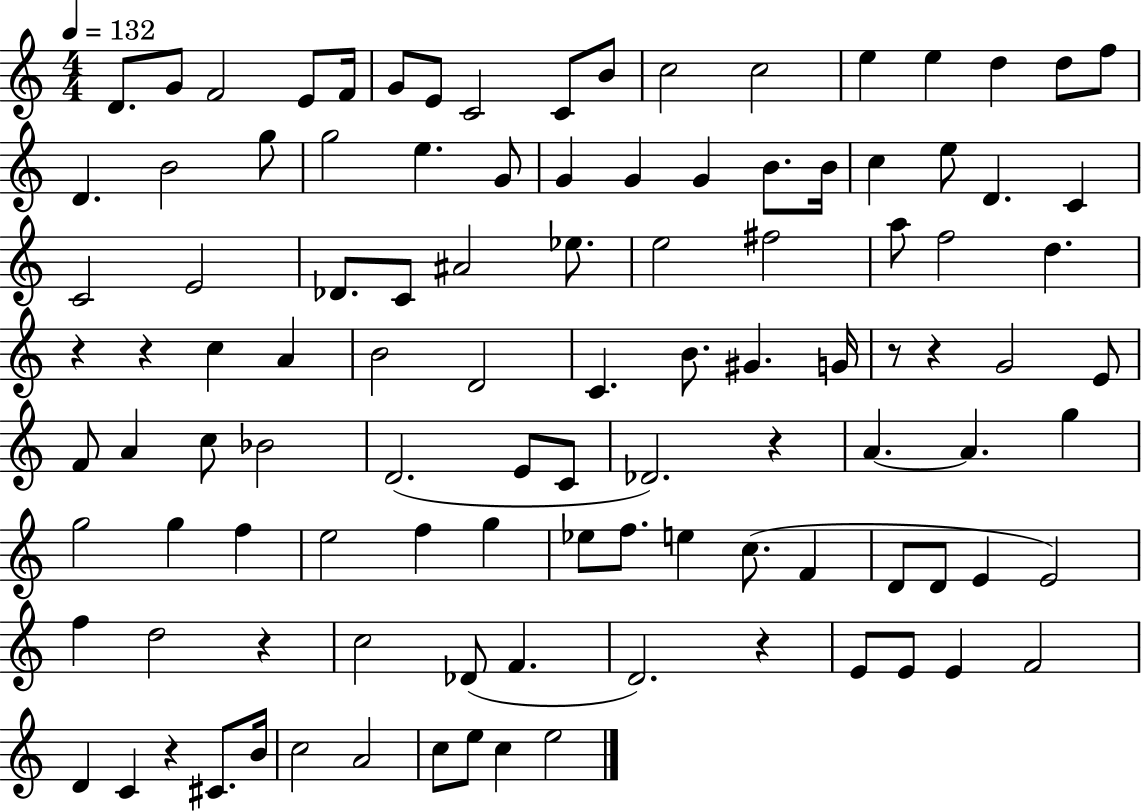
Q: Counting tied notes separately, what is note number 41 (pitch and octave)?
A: A5